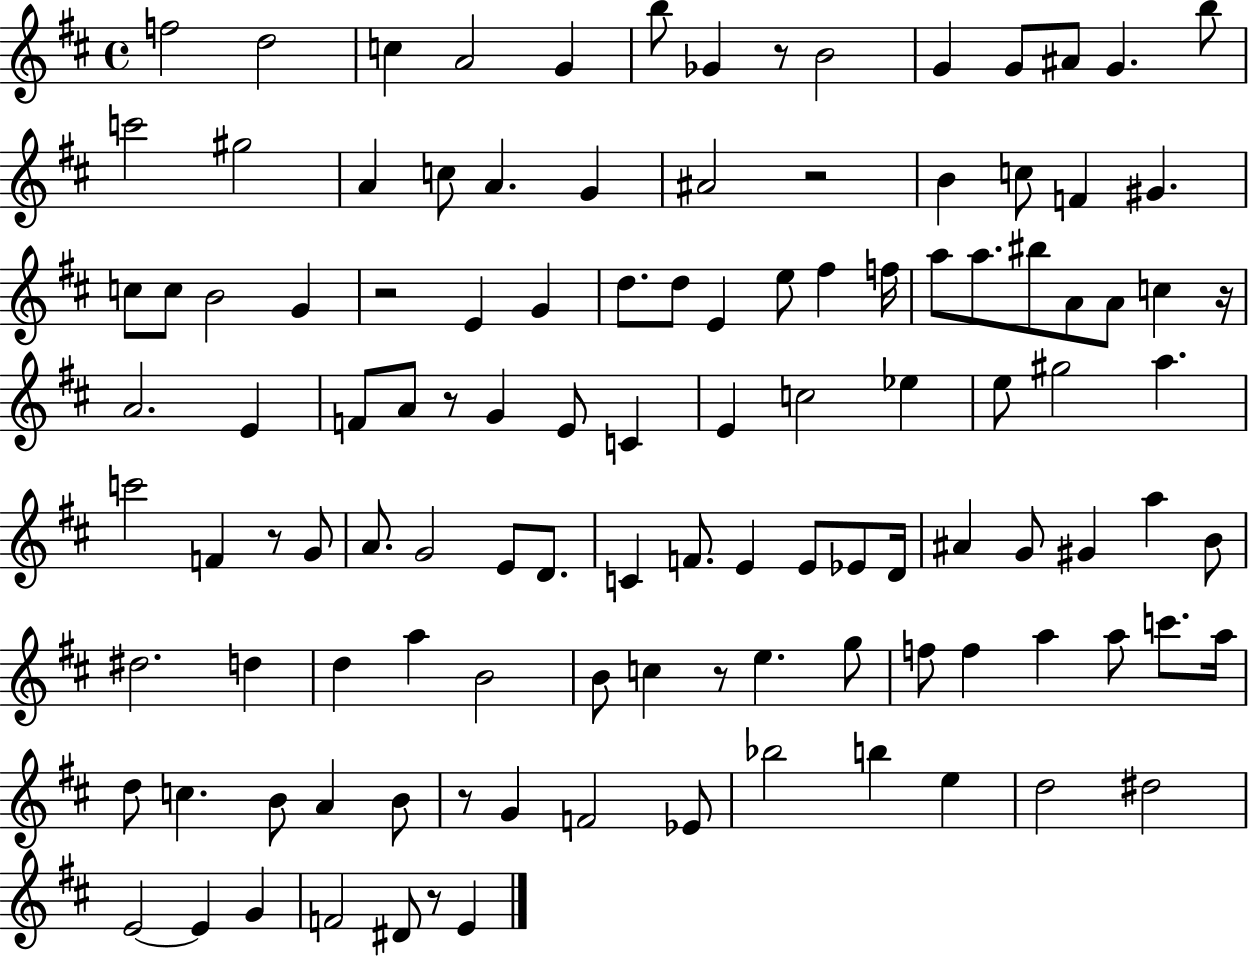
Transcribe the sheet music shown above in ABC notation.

X:1
T:
M:C
L:1/8
K:D
=f4 d4 | =c2 A4 G2 | b _G2 z B4 | G2 G ^A G3 b |
=c'4 ^g4 | A2 =c A3 G2 | ^A4 z4 | B2 =c =F2 ^G3 |
=c =c B4 G2 | z4 E2 G2 | d3/2 d E2 e f2 =f/2 | a a3/2 ^b A A =c2 z/2 |
A6 E2 | =F A z G2 E =C2 | E2 =c4 _e2 | e ^g4 a3 |
=c'4 =F2 z G | A3/2 G4 E D3/2 | =C2 =F3/2 E2 E _E D/2 | ^A2 G ^G2 =a2 B |
^d6 =d2 | d2 a2 B4 | B =c2 z e3 g | =f =f2 a2 a =c'3/2 a/2 |
d =c3 B A2 B | z G2 =F4 _E | _b4 =b2 e2 | d4 ^d4 |
E4- E2 G2 | =F4 ^D z E2 |]